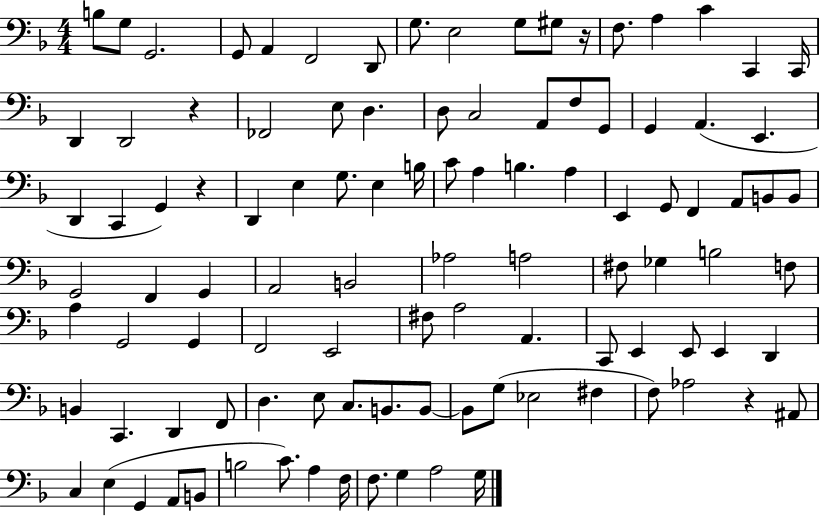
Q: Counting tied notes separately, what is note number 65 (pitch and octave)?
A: A3